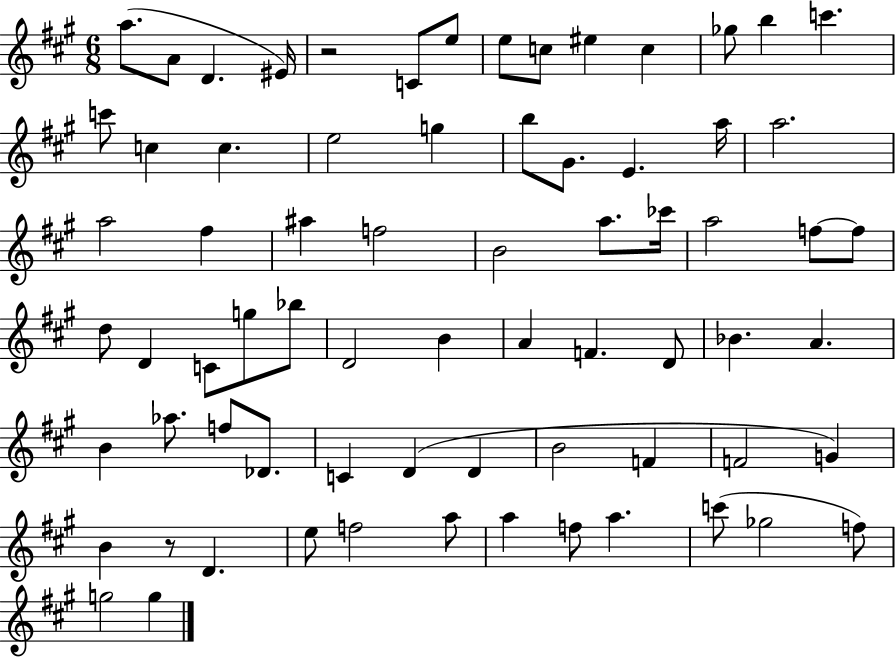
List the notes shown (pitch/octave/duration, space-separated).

A5/e. A4/e D4/q. E#4/s R/h C4/e E5/e E5/e C5/e E#5/q C5/q Gb5/e B5/q C6/q. C6/e C5/q C5/q. E5/h G5/q B5/e G#4/e. E4/q. A5/s A5/h. A5/h F#5/q A#5/q F5/h B4/h A5/e. Cb6/s A5/h F5/e F5/e D5/e D4/q C4/e G5/e Bb5/e D4/h B4/q A4/q F4/q. D4/e Bb4/q. A4/q. B4/q Ab5/e. F5/e Db4/e. C4/q D4/q D4/q B4/h F4/q F4/h G4/q B4/q R/e D4/q. E5/e F5/h A5/e A5/q F5/e A5/q. C6/e Gb5/h F5/e G5/h G5/q